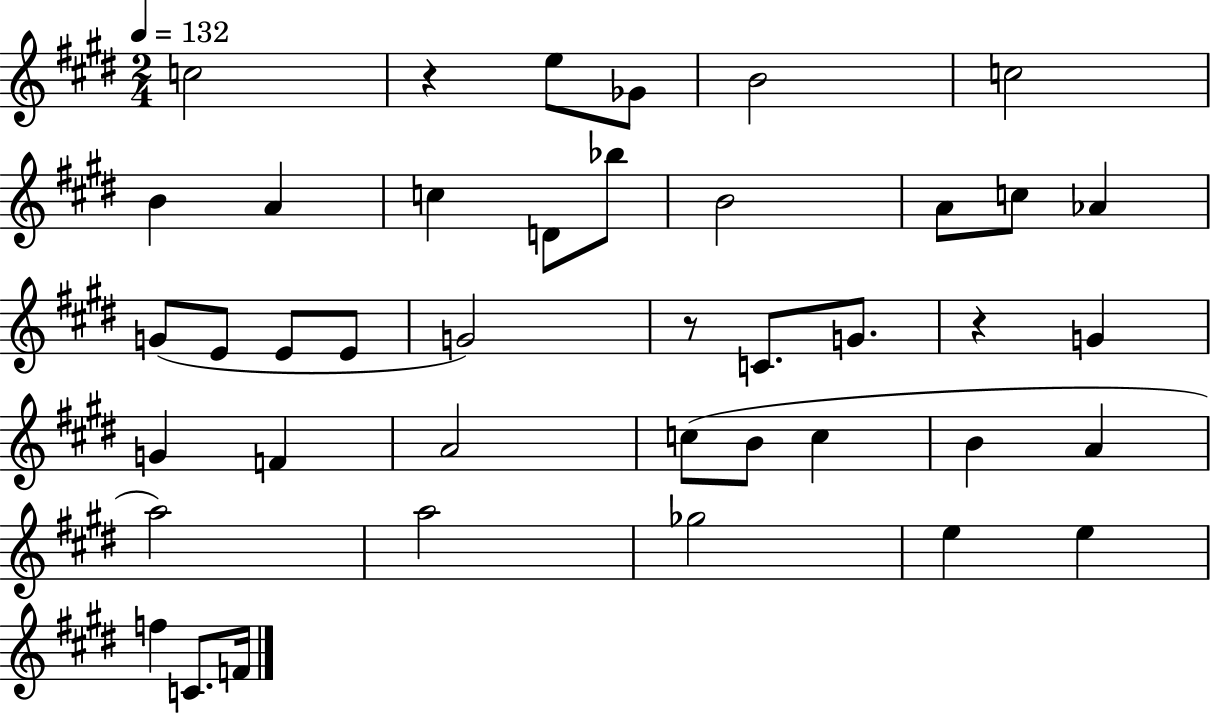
C5/h R/q E5/e Gb4/e B4/h C5/h B4/q A4/q C5/q D4/e Bb5/e B4/h A4/e C5/e Ab4/q G4/e E4/e E4/e E4/e G4/h R/e C4/e. G4/e. R/q G4/q G4/q F4/q A4/h C5/e B4/e C5/q B4/q A4/q A5/h A5/h Gb5/h E5/q E5/q F5/q C4/e. F4/s